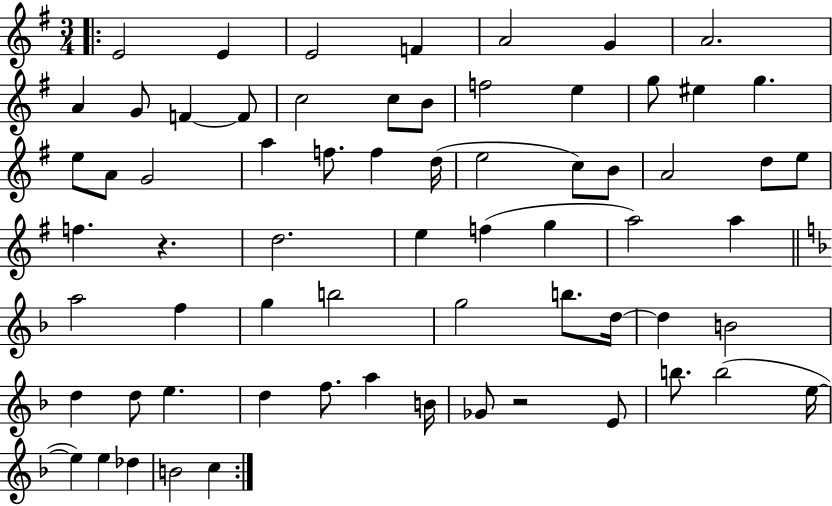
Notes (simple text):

E4/h E4/q E4/h F4/q A4/h G4/q A4/h. A4/q G4/e F4/q F4/e C5/h C5/e B4/e F5/h E5/q G5/e E#5/q G5/q. E5/e A4/e G4/h A5/q F5/e. F5/q D5/s E5/h C5/e B4/e A4/h D5/e E5/e F5/q. R/q. D5/h. E5/q F5/q G5/q A5/h A5/q A5/h F5/q G5/q B5/h G5/h B5/e. D5/s D5/q B4/h D5/q D5/e E5/q. D5/q F5/e. A5/q B4/s Gb4/e R/h E4/e B5/e. B5/h E5/s E5/q E5/q Db5/q B4/h C5/q